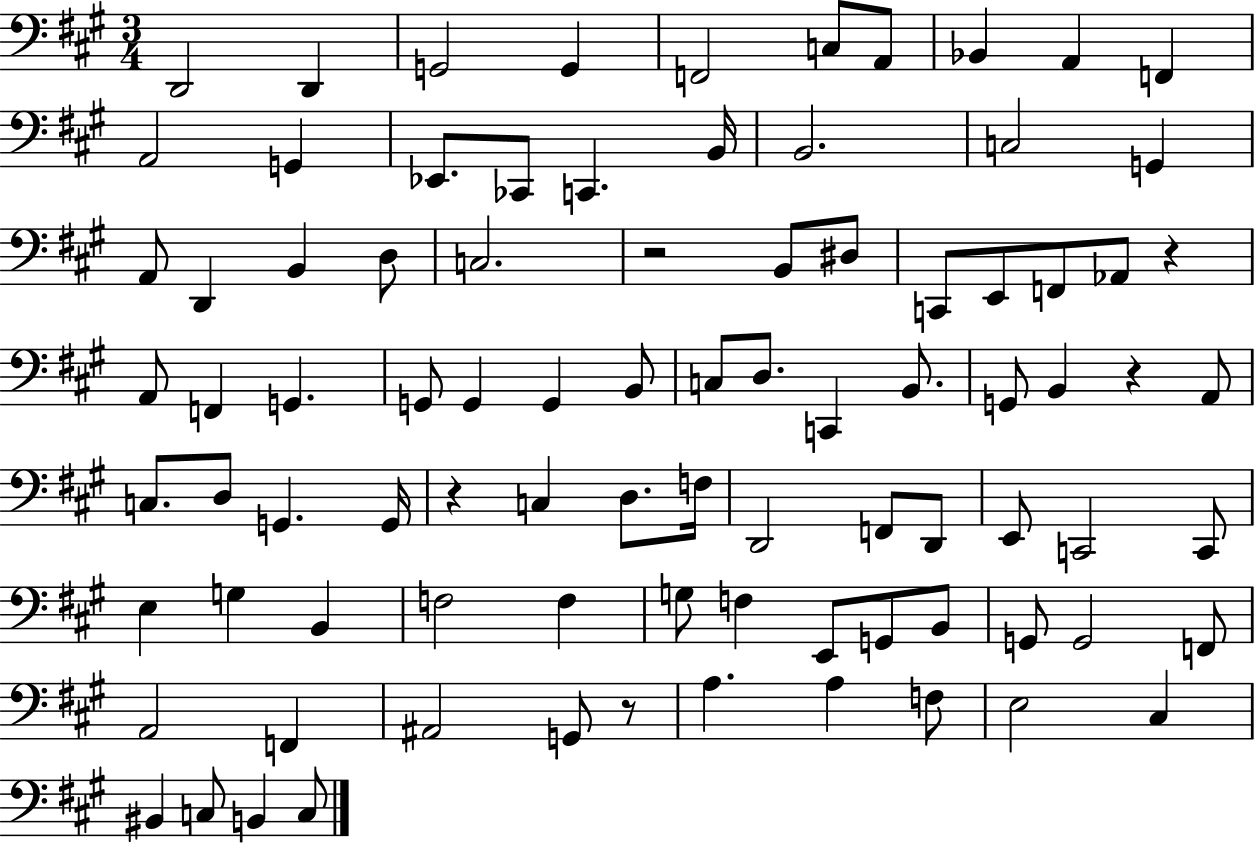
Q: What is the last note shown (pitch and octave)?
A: C3